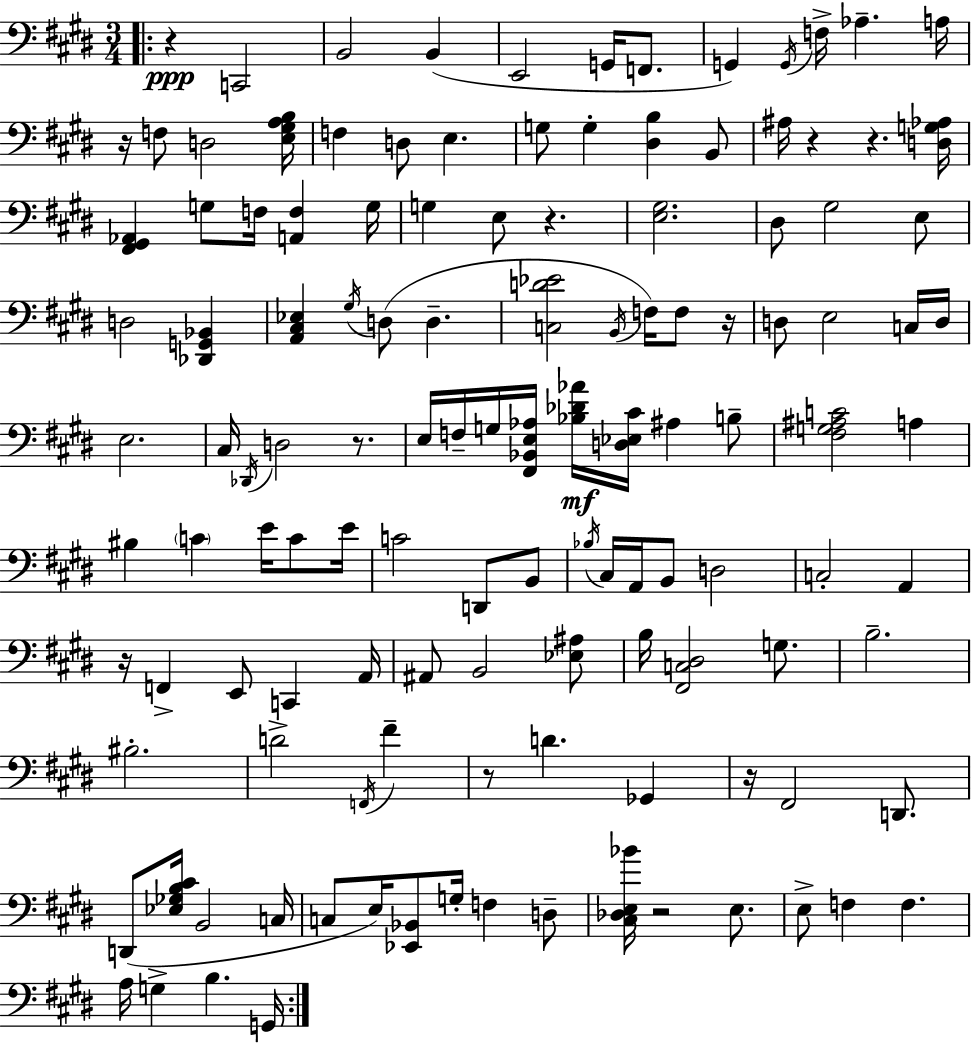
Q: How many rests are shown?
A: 11